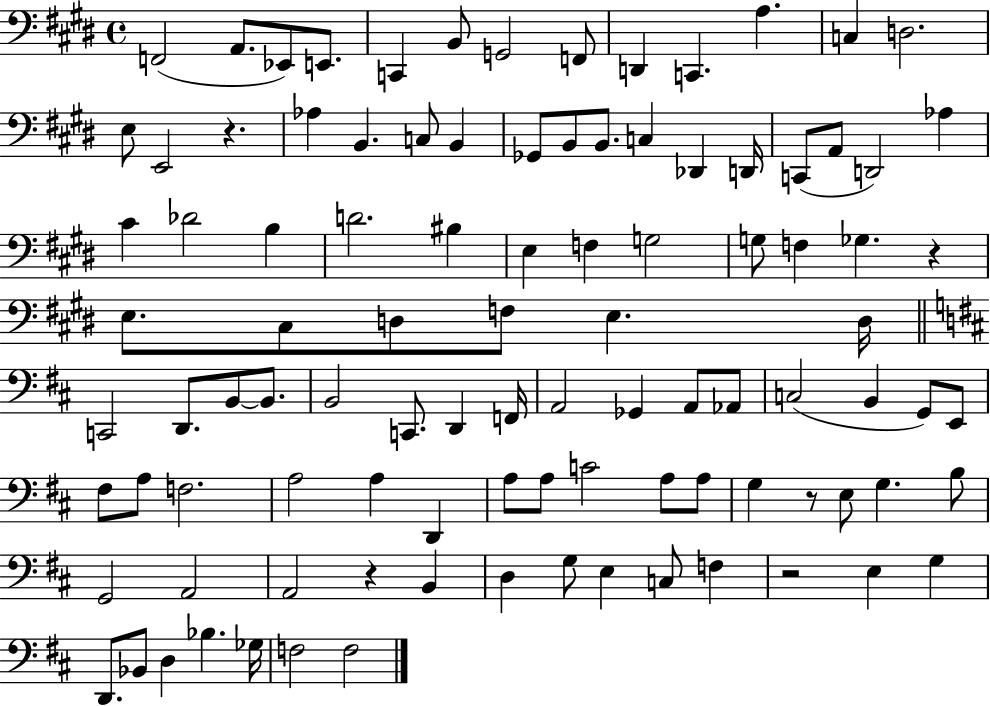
{
  \clef bass
  \time 4/4
  \defaultTimeSignature
  \key e \major
  f,2( a,8. ees,8) e,8. | c,4 b,8 g,2 f,8 | d,4 c,4. a4. | c4 d2. | \break e8 e,2 r4. | aes4 b,4. c8 b,4 | ges,8 b,8 b,8. c4 des,4 d,16 | c,8( a,8 d,2) aes4 | \break cis'4 des'2 b4 | d'2. bis4 | e4 f4 g2 | g8 f4 ges4. r4 | \break e8. cis8 d8 f8 e4. d16 | \bar "||" \break \key b \minor c,2 d,8. b,8~ b,8. | b,2 c,8. d,4 f,16 | a,2 ges,4 a,8 aes,8 | c2( b,4 g,8) e,8 | \break fis8 a8 f2. | a2 a4 d,4 | a8 a8 c'2 a8 a8 | g4 r8 e8 g4. b8 | \break g,2 a,2 | a,2 r4 b,4 | d4 g8 e4 c8 f4 | r2 e4 g4 | \break d,8. bes,8 d4 bes4. ges16 | f2 f2 | \bar "|."
}